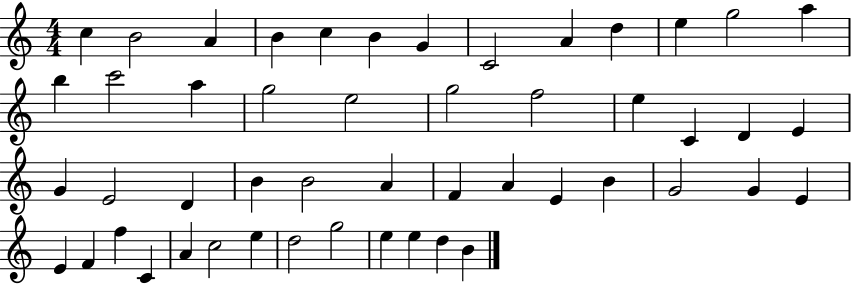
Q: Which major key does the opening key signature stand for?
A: C major